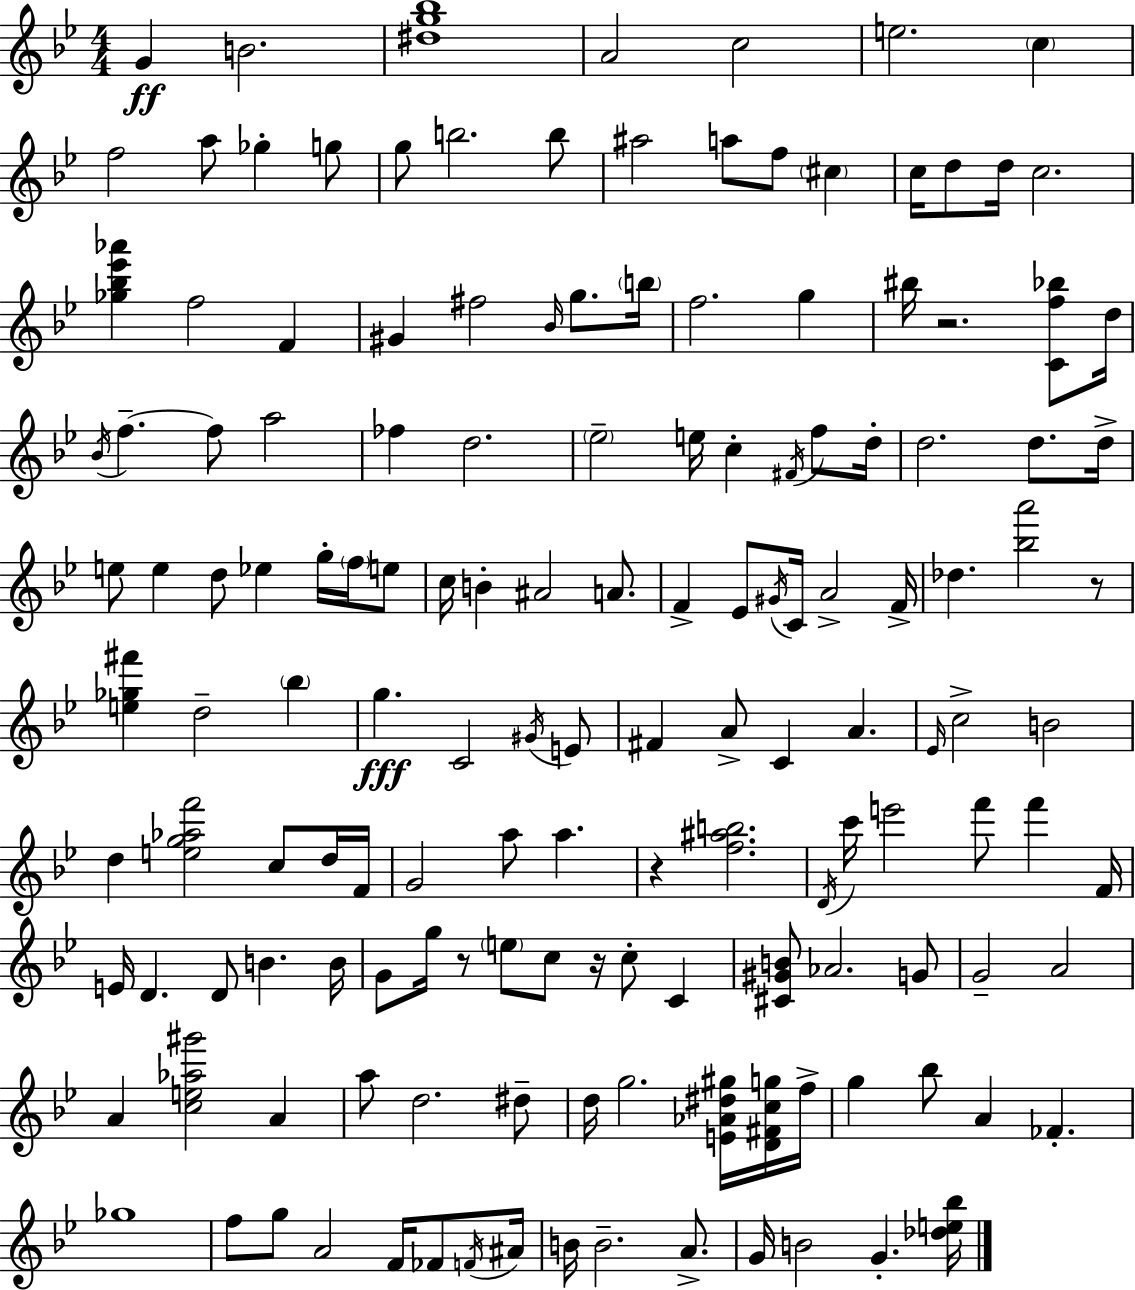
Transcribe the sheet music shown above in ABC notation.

X:1
T:
M:4/4
L:1/8
K:Bb
!ff!G2 =B6 | [^dgb]8 | A4 c4 | =e6 c2 |
f4 a ._g2 =g | g =b6 =b | ^a4 =a f ^c2 | c/2 d d/2 c6 |
[_gbe'_a']2 f4 F2 | ^G2 ^f4 {B/2} =g3/2 =b/2 | f6 g2 | ^b/2 z6 [Cf_b] d/2 |
{/B/2} !tenuto!f3- f a4 | _f2 d6 | !tenuto!e4 =e/2 .c2 {/^F/2} =f .d/2 | d6 d3/2 !accent!d/2 |
=e =e2 d _e2 .g/2 f/2 =e | c/2 .=B2 ^A4 =A3/2 | !accent!F2 E {/^G/2} C/2 !accent!A4 !accent!F/2 | _d3 [ba']4 z |
[=e_g^f']2 !tenuto!d4 b2 | !fff!g3 C4 {/^G/2} =E | ^F2 !accent!A C2 A3 | {E/2} !accent!c4 =B4 |
d2 [=eg_af']4 c d/2 F/2 | G4 a a3 | z2 [f^a=b]6 | {/D/2} c'/2 =e'4 f' f'2 F/2 |
=E/2 D3 D =B3 =B/2 | G g/2 z =e c z/2 .c C2 | [^C^G=B] _A6 =G | !tenuto!G4 A4 |
A2 [c=e_a^g']4 =A2 | a d6 !tenuto!^d | d/2 g6 [=E_A^d^g]/2 [=D^Fc=g]/2 !accent!=f/2 | g2 b A2 ._F3 |
_g8 | f g A4 F/2 _F {/=F/2} ^A/2 | =B/2 !tenuto!=B6 !accent!A3/2 | G/2 =B4 .G3 [_d=e_b]/2 |]